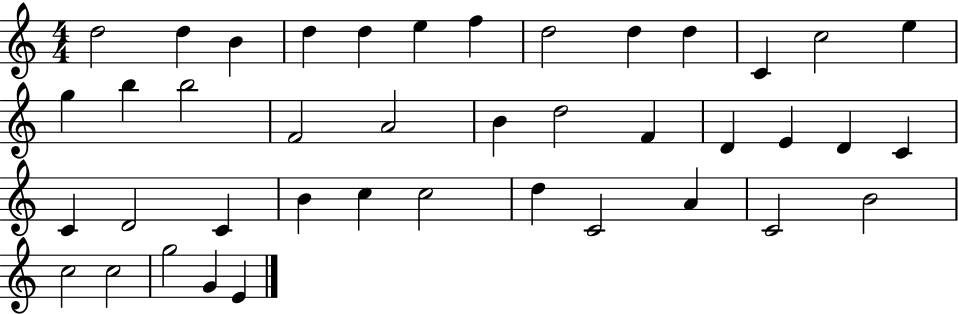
D5/h D5/q B4/q D5/q D5/q E5/q F5/q D5/h D5/q D5/q C4/q C5/h E5/q G5/q B5/q B5/h F4/h A4/h B4/q D5/h F4/q D4/q E4/q D4/q C4/q C4/q D4/h C4/q B4/q C5/q C5/h D5/q C4/h A4/q C4/h B4/h C5/h C5/h G5/h G4/q E4/q